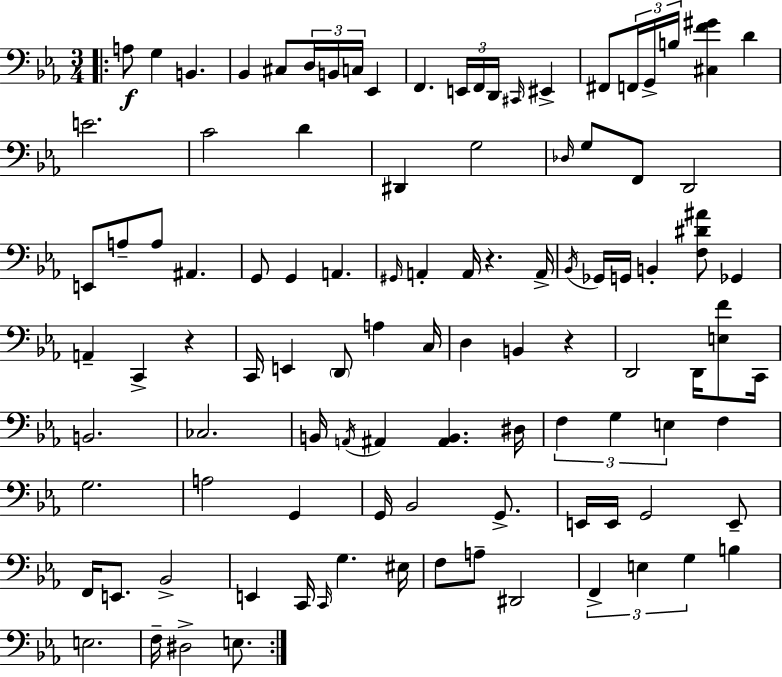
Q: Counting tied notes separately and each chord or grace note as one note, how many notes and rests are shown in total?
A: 103